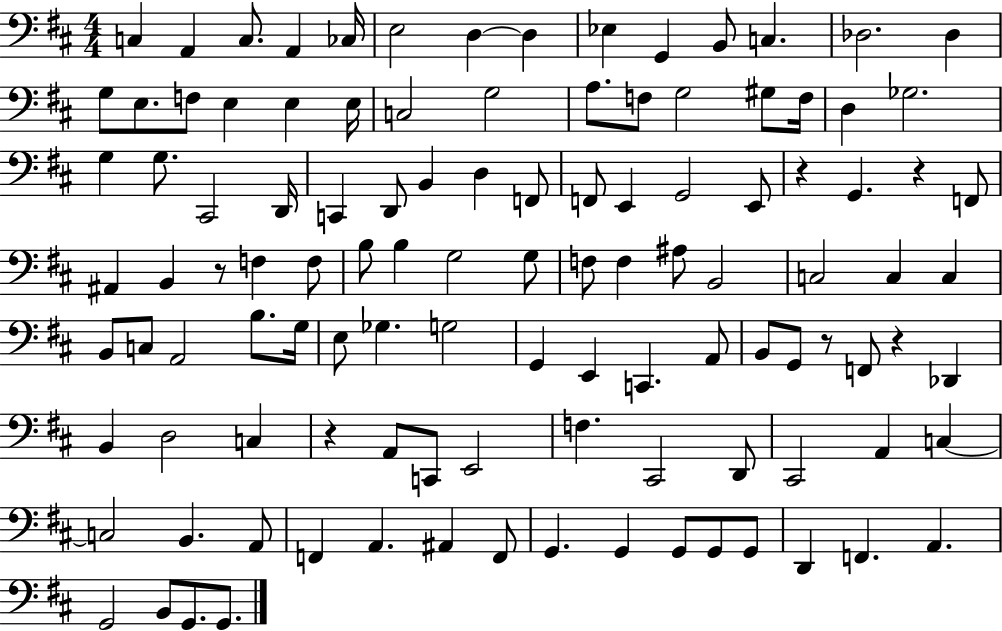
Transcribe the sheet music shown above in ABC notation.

X:1
T:
M:4/4
L:1/8
K:D clef=bass
=C,2 A,,2 =C,3/2 A,,2 _C,/2 | E,4 D,2- D,2 | _E,2 G,,2 B,, =C,3 | _D,6 _D,2 |
G, E,3/2 =F, E,2 E,2 E,/2 | =C,4 G,4 | A,3/2 =F, G,4 ^G, =F,/2 | D,2 _G,6 |
G,2 G,3/2 C,,4 D,,/2 | =C,,2 D,, B,,2 D,2 =F,, | =F,, E,,2 G,,4 E,, | z2 G,,3 z2 =F,, |
^A,,2 B,,2 z =F,2 =F, | B, B,2 G,4 G, | =F, =F,2 ^A, B,,4 | =C,4 =C,2 =C,2 |
B,, =C, A,,4 B,3/2 G,/2 | E, _G,3 =G,4 | G,,2 E,,2 =C,,3 A,, | B,, G,, z =F,, z2 _D,,2 |
B,,2 D,4 =C,2 | z2 A,, =C,, E,,4 | =F,3 C,,4 D,, | C,,4 A,,2 =C,2- |
=C,4 B,,3 A,, | =F,,2 A,,3 ^A,,2 =F,, | G,,3 G,,2 G,, G,, G,, | D,,2 =F,,3 A,,3 |
G,,4 B,, G,,3/2 G,,3/2 |]